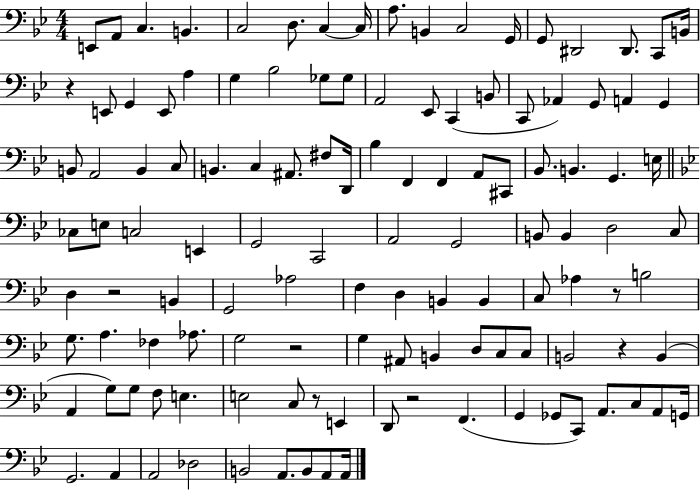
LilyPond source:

{
  \clef bass
  \numericTimeSignature
  \time 4/4
  \key bes \major
  e,8 a,8 c4. b,4. | c2 d8. c4~ c16 | a8. b,4 c2 g,16 | g,8 dis,2 dis,8. c,8 b,16 | \break r4 e,8 g,4 e,8 a4 | g4 bes2 ges8 ges8 | a,2 ees,8 c,4( b,8 | c,8 aes,4) g,8 a,4 g,4 | \break b,8 a,2 b,4 c8 | b,4. c4 ais,8. fis8 d,16 | bes4 f,4 f,4 a,8 cis,8 | bes,8. b,4. g,4. e16 | \break \bar "||" \break \key bes \major ces8 e8 c2 e,4 | g,2 c,2 | a,2 g,2 | b,8 b,4 d2 c8 | \break d4 r2 b,4 | g,2 aes2 | f4 d4 b,4 b,4 | c8 aes4 r8 b2 | \break g8. a4. fes4 aes8. | g2 r2 | g4 ais,8 b,4 d8 c8 c8 | b,2 r4 b,4( | \break a,4 g8) g8 f8 e4. | e2 c8 r8 e,4 | d,8 r2 f,4.( | g,4 ges,8 c,8) a,8. c8 a,8 g,16 | \break g,2. a,4 | a,2 des2 | b,2 a,8. b,8 a,8 a,16 | \bar "|."
}